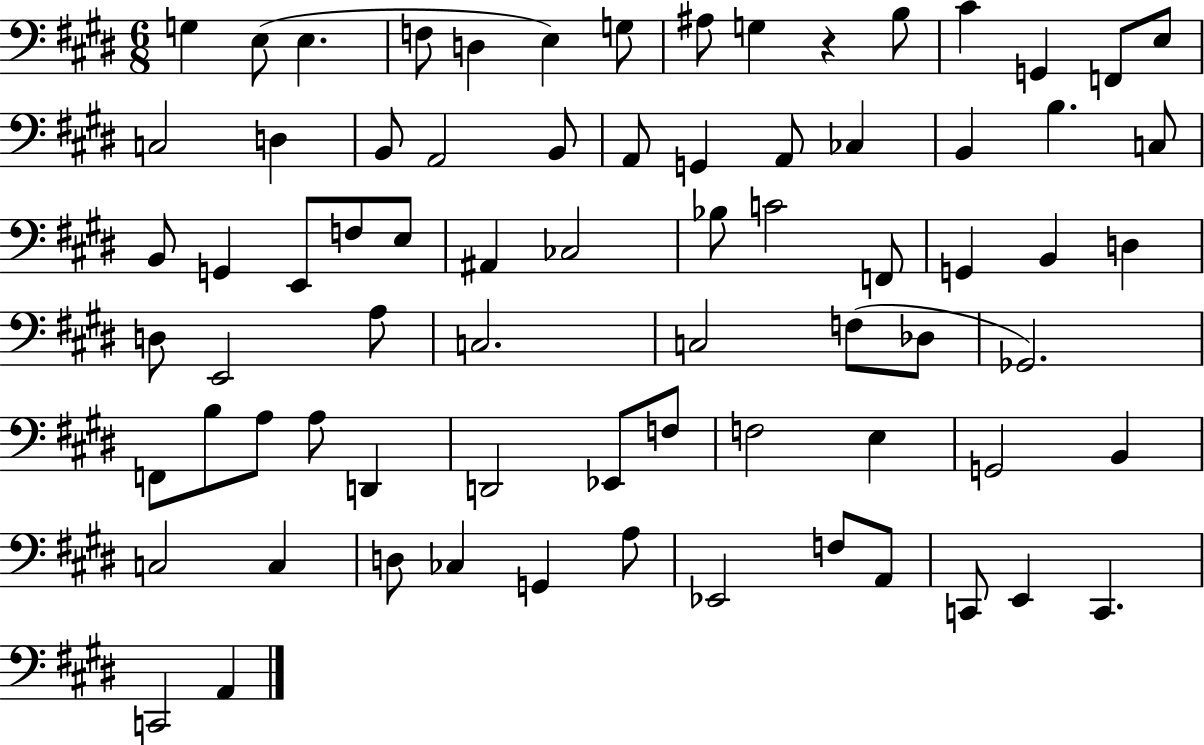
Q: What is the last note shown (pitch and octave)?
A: A2